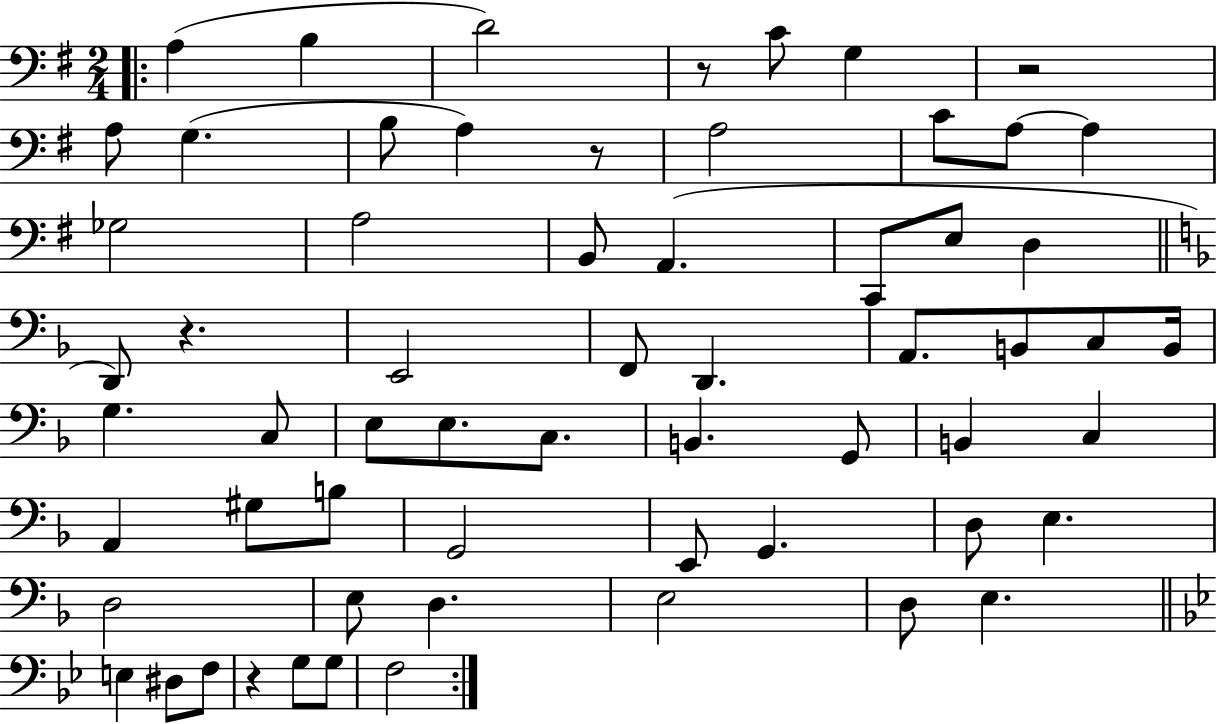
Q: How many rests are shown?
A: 5